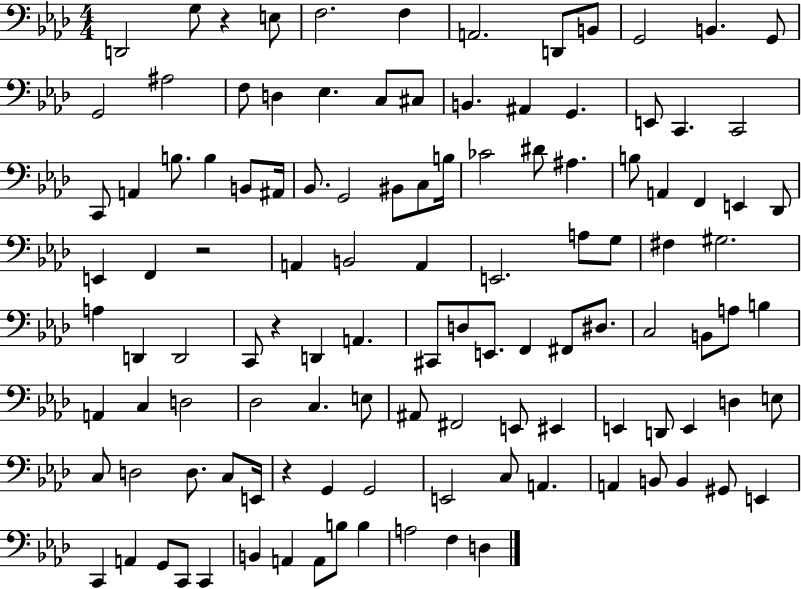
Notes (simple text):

D2/h G3/e R/q E3/e F3/h. F3/q A2/h. D2/e B2/e G2/h B2/q. G2/e G2/h A#3/h F3/e D3/q Eb3/q. C3/e C#3/e B2/q. A#2/q G2/q. E2/e C2/q. C2/h C2/e A2/q B3/e. B3/q B2/e A#2/s Bb2/e. G2/h B#2/e C3/e B3/s Cb4/h D#4/e A#3/q. B3/e A2/q F2/q E2/q Db2/e E2/q F2/q R/h A2/q B2/h A2/q E2/h. A3/e G3/e F#3/q G#3/h. A3/q D2/q D2/h C2/e R/q D2/q A2/q. C#2/e D3/e E2/e. F2/q F#2/e D#3/e. C3/h B2/e A3/e B3/q A2/q C3/q D3/h Db3/h C3/q. E3/e A#2/e F#2/h E2/e E#2/q E2/q D2/e E2/q D3/q E3/e C3/e D3/h D3/e. C3/e E2/s R/q G2/q G2/h E2/h C3/e A2/q. A2/q B2/e B2/q G#2/e E2/q C2/q A2/q G2/e C2/e C2/q B2/q A2/q A2/e B3/e B3/q A3/h F3/q D3/q